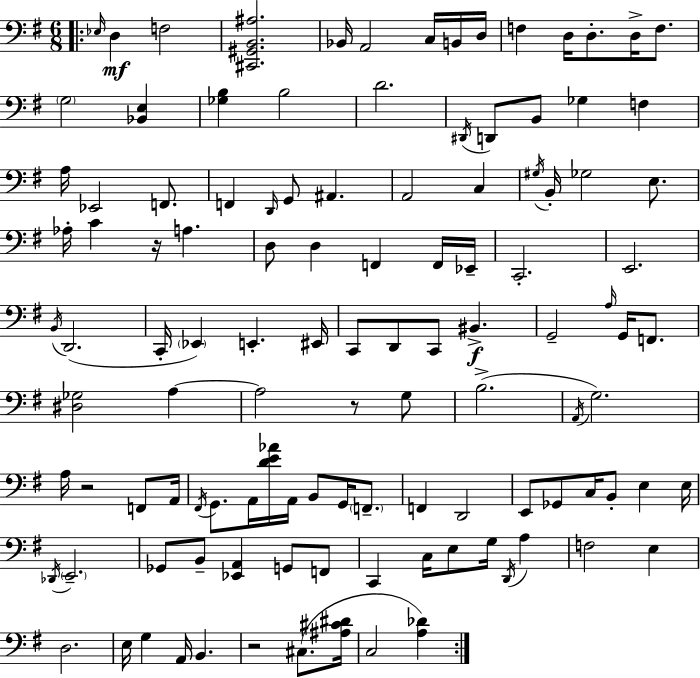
{Eb3/s} D3/q F3/h [C#2,G#2,B2,A#3]/h. Bb2/s A2/h C3/s B2/s D3/s F3/q D3/s D3/e. D3/s F3/e. G3/h [Bb2,E3]/q [Gb3,B3]/q B3/h D4/h. {D#2/s} D2/e B2/e Gb3/q F3/q A3/s Eb2/h F2/e. F2/q {D2/s} G2/e A#2/q. A2/h C3/q {G#3/s} B2/s Gb3/h E3/e. Ab3/s C4/q R/s A3/q. D3/e D3/q F2/q F2/s Eb2/s C2/h. E2/h. {B2/s} D2/h. C2/s Eb2/q E2/q. E#2/s C2/e D2/e C2/e B#2/q. G2/h {A3/s} G2/s F2/e. [D#3,Gb3]/h A3/q A3/h R/e G3/e B3/h. {A2/s} G3/h. A3/s R/h F2/e A2/s {F#2/s} G2/e. A2/s [D4,E4,Ab4]/s A2/s B2/e G2/s F2/e. F2/q D2/h E2/e Gb2/e C3/s B2/e E3/q E3/s {Db2/s} E2/h. Gb2/e B2/e [Eb2,A2]/q G2/e F2/e C2/q C3/s E3/e G3/s {D2/s} A3/q F3/h E3/q D3/h. E3/s G3/q A2/s B2/q. R/h C#3/e. [A#3,C#4,D#4]/s C3/h [A3,Db4]/q